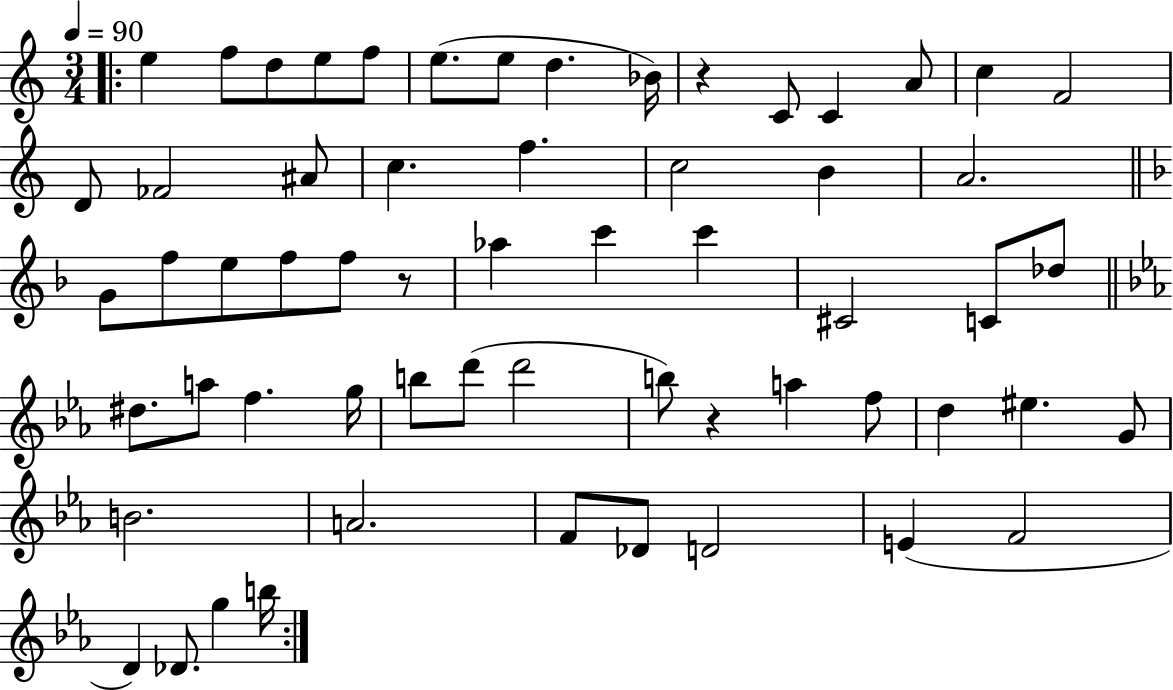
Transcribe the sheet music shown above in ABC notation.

X:1
T:
M:3/4
L:1/8
Q:1/4=90
K:C
|: e2 f d e f | (e3/2 e d3 _B/2) | z2 C C2 A | c2 F4 |
D _F4 ^A | c3 f3 | c4 B2 | A6 ||
K:Dm
G f e f f z | _a2 c'2 c'2 | ^C4 =C _d ||
K:Eb
^d3/2 =a f3 g/2 | =b (d' d'4 | =b) z2 =a2 f | d2 ^e3 G |
=B6 | =A6 | F _D =D4 | (=E2 F4 |
D2) _D3/2 g2 =b/2 :|